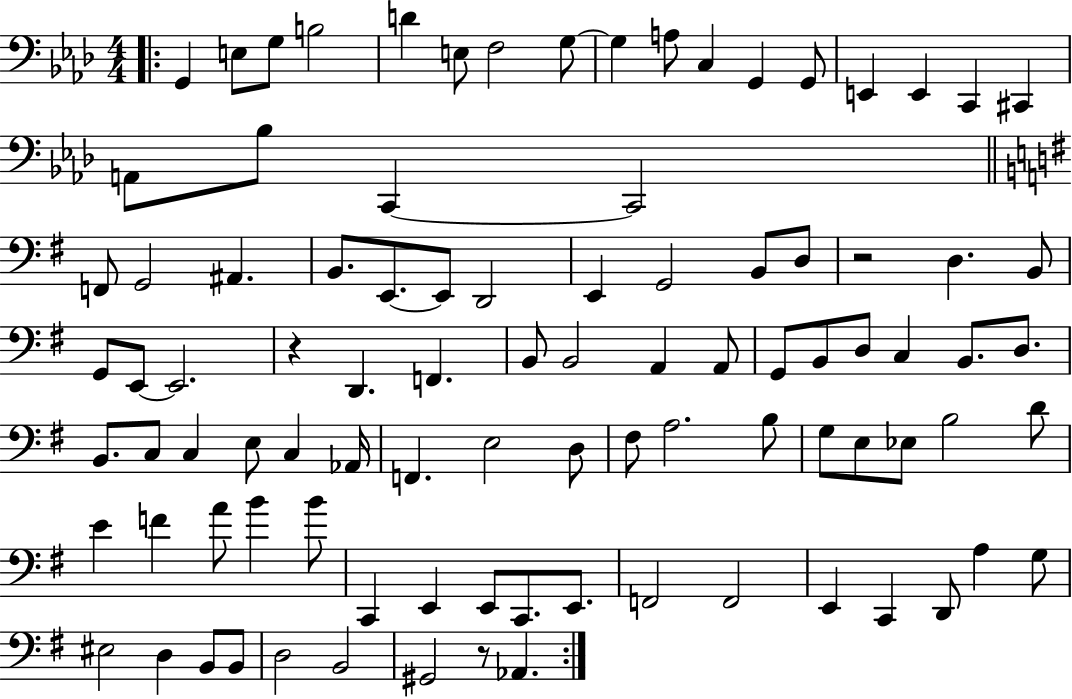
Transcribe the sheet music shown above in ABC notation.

X:1
T:
M:4/4
L:1/8
K:Ab clef=bass
|: G,,2 =E, G, =B,4 | =D2 =E, F,4 G,- | G,2 =A, C,2 G,,2 G,, | =E,,2 =E,,2 C,,2 ^C,,2 |
=A,, B, C,,2- C,,4 ||
K:G clef=bass
=F,, G,,4 ^A,,3 | B,,3/2 E,,3/2- E,, D,,4 | E,,2 G,,4 B,, D, | z4 D,3 B,, |
G,, E,,- E,,6 | z2 D,,3 =F,,3 | B,, B,,4 A,,2 A,, | G,, B,, D, C,2 B,,3/2 D,3/2 |
B,,3/2 C, C,2 E, C,2 _A,,/2 | =F,,3 E,4 D, | F, A,6 B, | G, E, _E, B,4 D |
E2 =F2 A B2 B | C,,2 E,,2 E,, C,,3/2 E,,3/2 | =F,,4 =F,,4 | E,,2 C,,2 D,, A,2 G, |
^E,4 D,2 B,, B,, | D,4 B,,4 | ^G,,4 z _A,,3 :|